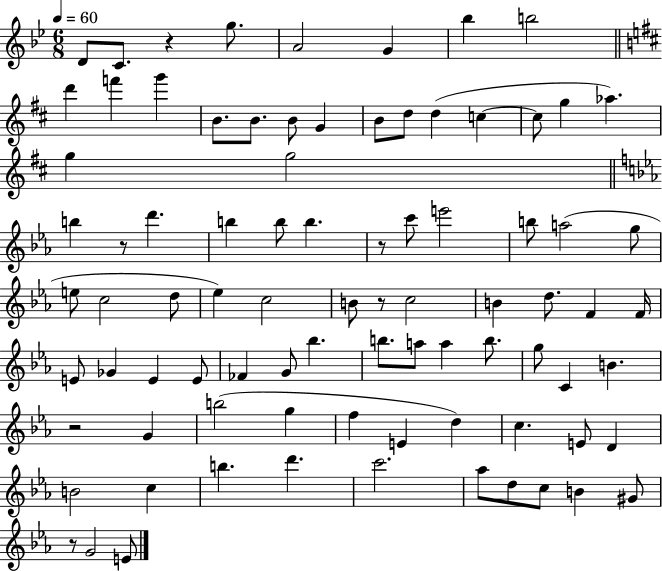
{
  \clef treble
  \numericTimeSignature
  \time 6/8
  \key bes \major
  \tempo 4 = 60
  d'8 c'8. r4 g''8. | a'2 g'4 | bes''4 b''2 | \bar "||" \break \key d \major d'''4 f'''4 g'''4 | b'8. b'8. b'8 g'4 | b'8 d''8 d''4( c''4~ | c''8 g''4 aes''4.) | \break g''4 g''2 | \bar "||" \break \key c \minor b''4 r8 d'''4. | b''4 b''8 b''4. | r8 c'''8 e'''2 | b''8 a''2( g''8 | \break e''8 c''2 d''8 | ees''4) c''2 | b'8 r8 c''2 | b'4 d''8. f'4 f'16 | \break e'8 ges'4 e'4 e'8 | fes'4 g'8 bes''4. | b''8. a''8 a''4 b''8. | g''8 c'4 b'4. | \break r2 g'4 | b''2( g''4 | f''4 e'4 d''4) | c''4. e'8 d'4 | \break b'2 c''4 | b''4. d'''4. | c'''2. | aes''8 d''8 c''8 b'4 gis'8 | \break r8 g'2 e'8 | \bar "|."
}